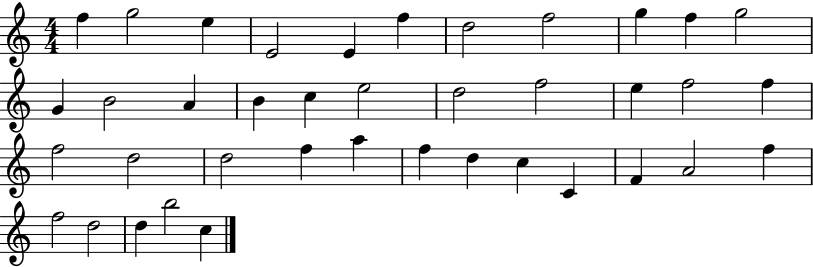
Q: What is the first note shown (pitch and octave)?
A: F5